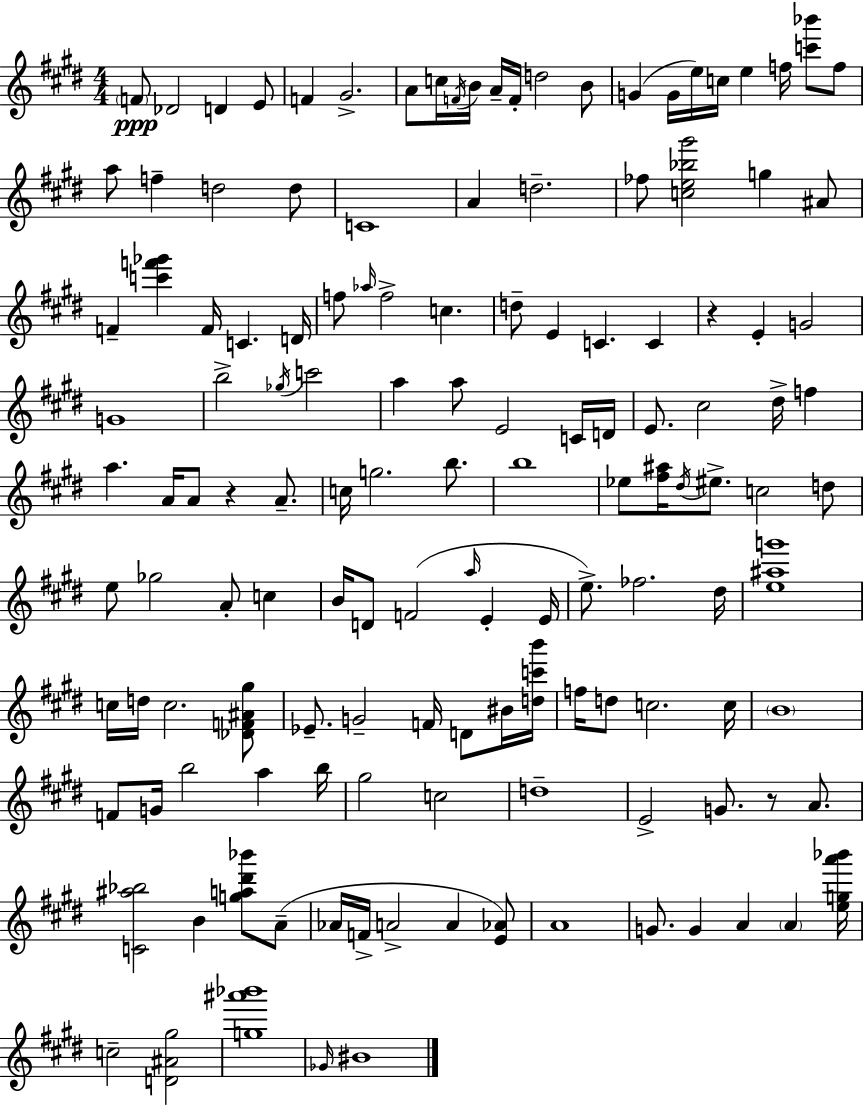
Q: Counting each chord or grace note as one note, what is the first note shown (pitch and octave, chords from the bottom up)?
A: F4